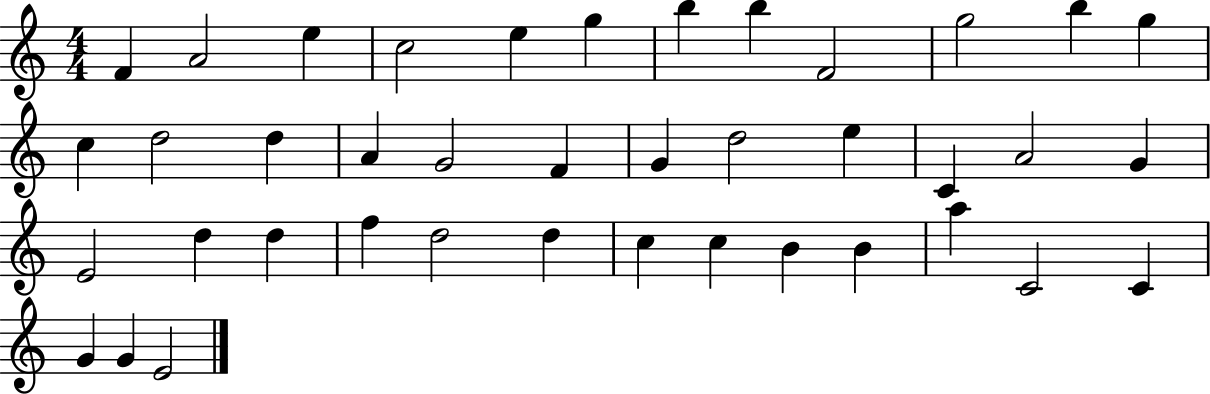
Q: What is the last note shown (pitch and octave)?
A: E4